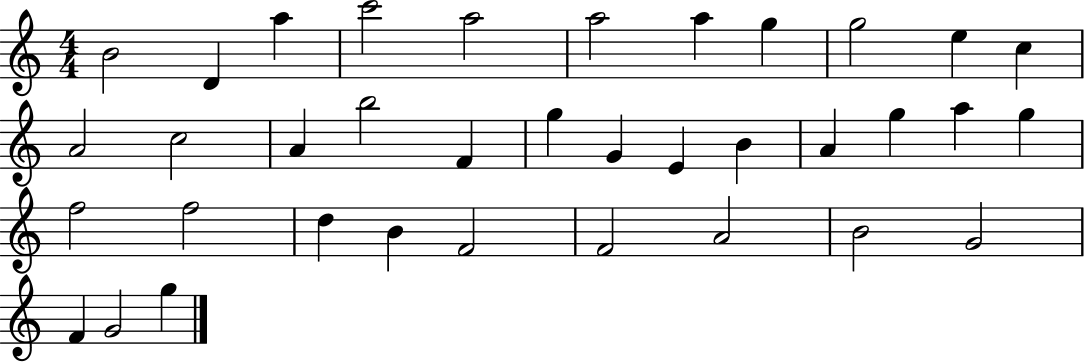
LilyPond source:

{
  \clef treble
  \numericTimeSignature
  \time 4/4
  \key c \major
  b'2 d'4 a''4 | c'''2 a''2 | a''2 a''4 g''4 | g''2 e''4 c''4 | \break a'2 c''2 | a'4 b''2 f'4 | g''4 g'4 e'4 b'4 | a'4 g''4 a''4 g''4 | \break f''2 f''2 | d''4 b'4 f'2 | f'2 a'2 | b'2 g'2 | \break f'4 g'2 g''4 | \bar "|."
}